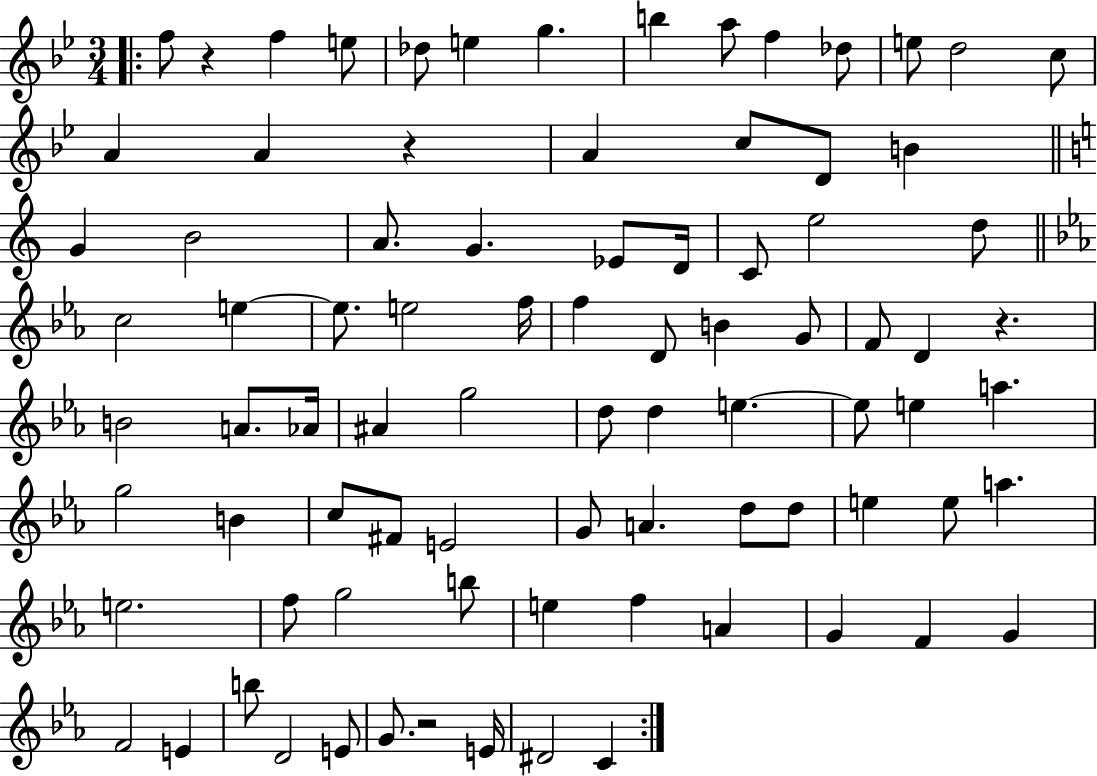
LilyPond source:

{
  \clef treble
  \numericTimeSignature
  \time 3/4
  \key bes \major
  \repeat volta 2 { \bar ".|:" f''8 r4 f''4 e''8 | des''8 e''4 g''4. | b''4 a''8 f''4 des''8 | e''8 d''2 c''8 | \break a'4 a'4 r4 | a'4 c''8 d'8 b'4 | \bar "||" \break \key c \major g'4 b'2 | a'8. g'4. ees'8 d'16 | c'8 e''2 d''8 | \bar "||" \break \key ees \major c''2 e''4~ | e''8. e''2 f''16 | f''4 d'8 b'4 g'8 | f'8 d'4 r4. | \break b'2 a'8. aes'16 | ais'4 g''2 | d''8 d''4 e''4.~ | e''8 e''4 a''4. | \break g''2 b'4 | c''8 fis'8 e'2 | g'8 a'4. d''8 d''8 | e''4 e''8 a''4. | \break e''2. | f''8 g''2 b''8 | e''4 f''4 a'4 | g'4 f'4 g'4 | \break f'2 e'4 | b''8 d'2 e'8 | g'8. r2 e'16 | dis'2 c'4 | \break }
}